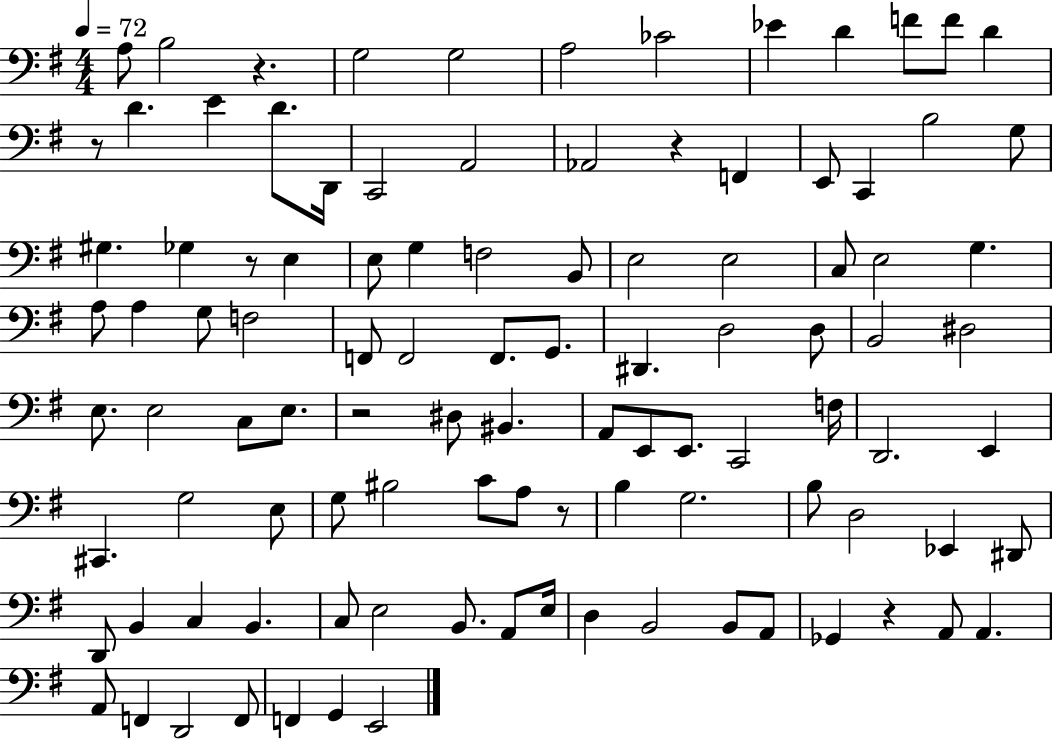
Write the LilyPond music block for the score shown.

{
  \clef bass
  \numericTimeSignature
  \time 4/4
  \key g \major
  \tempo 4 = 72
  a8 b2 r4. | g2 g2 | a2 ces'2 | ees'4 d'4 f'8 f'8 d'4 | \break r8 d'4. e'4 d'8. d,16 | c,2 a,2 | aes,2 r4 f,4 | e,8 c,4 b2 g8 | \break gis4. ges4 r8 e4 | e8 g4 f2 b,8 | e2 e2 | c8 e2 g4. | \break a8 a4 g8 f2 | f,8 f,2 f,8. g,8. | dis,4. d2 d8 | b,2 dis2 | \break e8. e2 c8 e8. | r2 dis8 bis,4. | a,8 e,8 e,8. c,2 f16 | d,2. e,4 | \break cis,4. g2 e8 | g8 bis2 c'8 a8 r8 | b4 g2. | b8 d2 ees,4 dis,8 | \break d,8 b,4 c4 b,4. | c8 e2 b,8. a,8 e16 | d4 b,2 b,8 a,8 | ges,4 r4 a,8 a,4. | \break a,8 f,4 d,2 f,8 | f,4 g,4 e,2 | \bar "|."
}